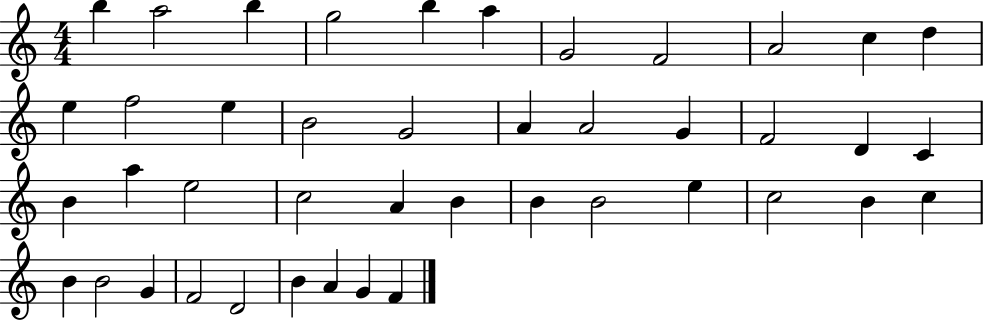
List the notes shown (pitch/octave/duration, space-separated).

B5/q A5/h B5/q G5/h B5/q A5/q G4/h F4/h A4/h C5/q D5/q E5/q F5/h E5/q B4/h G4/h A4/q A4/h G4/q F4/h D4/q C4/q B4/q A5/q E5/h C5/h A4/q B4/q B4/q B4/h E5/q C5/h B4/q C5/q B4/q B4/h G4/q F4/h D4/h B4/q A4/q G4/q F4/q